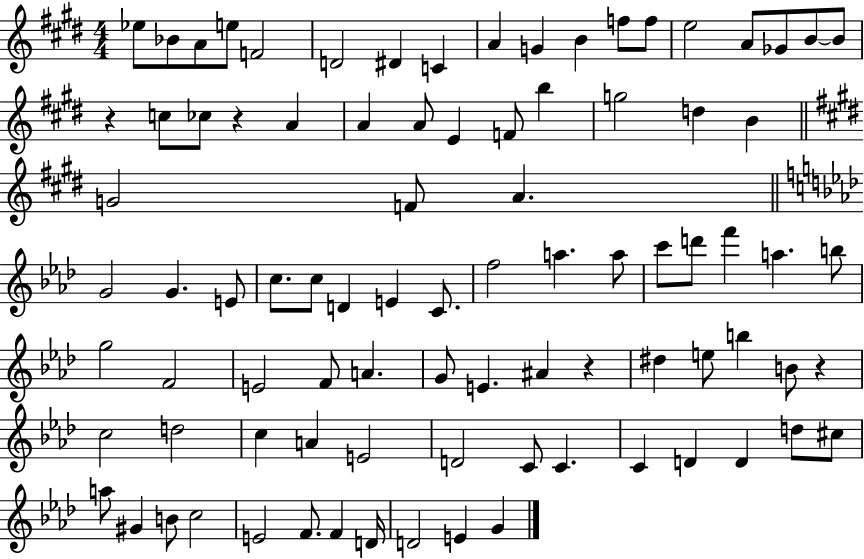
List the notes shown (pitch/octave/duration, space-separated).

Eb5/e Bb4/e A4/e E5/e F4/h D4/h D#4/q C4/q A4/q G4/q B4/q F5/e F5/e E5/h A4/e Gb4/e B4/e B4/e R/q C5/e Cb5/e R/q A4/q A4/q A4/e E4/q F4/e B5/q G5/h D5/q B4/q G4/h F4/e A4/q. G4/h G4/q. E4/e C5/e. C5/e D4/q E4/q C4/e. F5/h A5/q. A5/e C6/e D6/e F6/q A5/q. B5/e G5/h F4/h E4/h F4/e A4/q. G4/e E4/q. A#4/q R/q D#5/q E5/e B5/q B4/e R/q C5/h D5/h C5/q A4/q E4/h D4/h C4/e C4/q. C4/q D4/q D4/q D5/e C#5/e A5/e G#4/q B4/e C5/h E4/h F4/e. F4/q D4/s D4/h E4/q G4/q